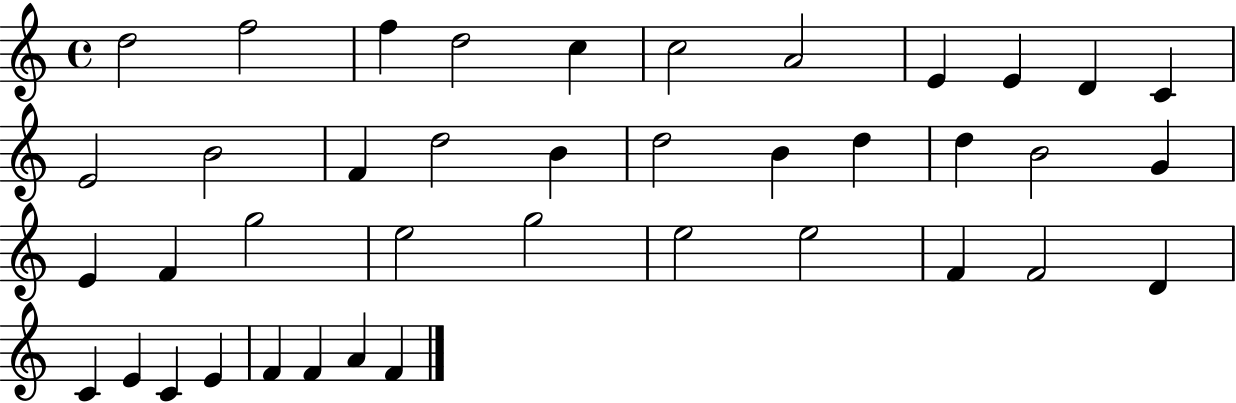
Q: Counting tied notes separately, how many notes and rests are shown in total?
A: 40